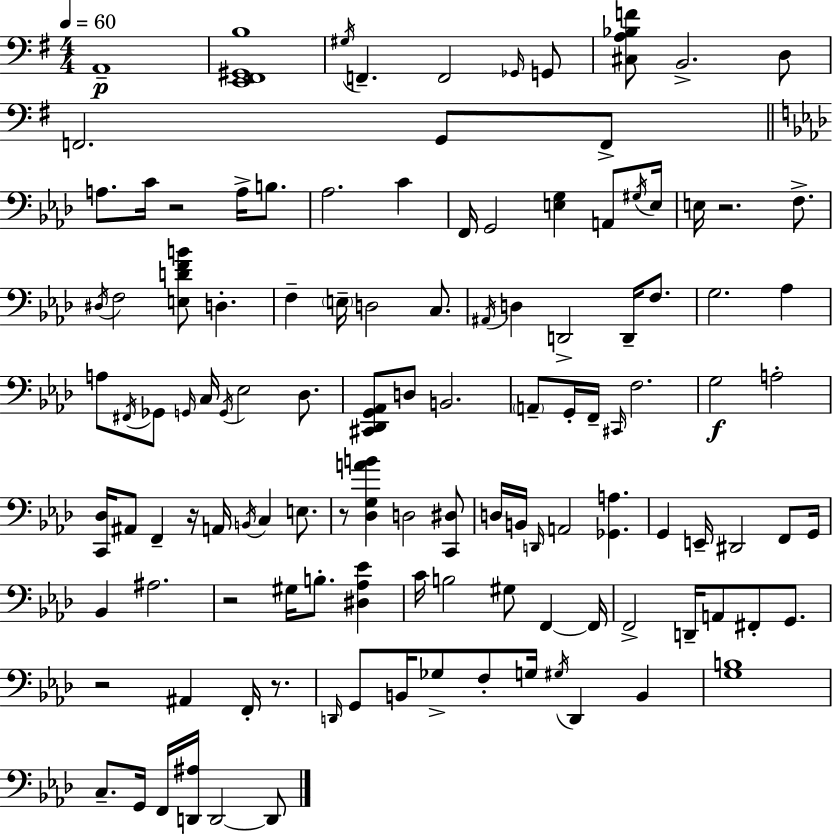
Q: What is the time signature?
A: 4/4